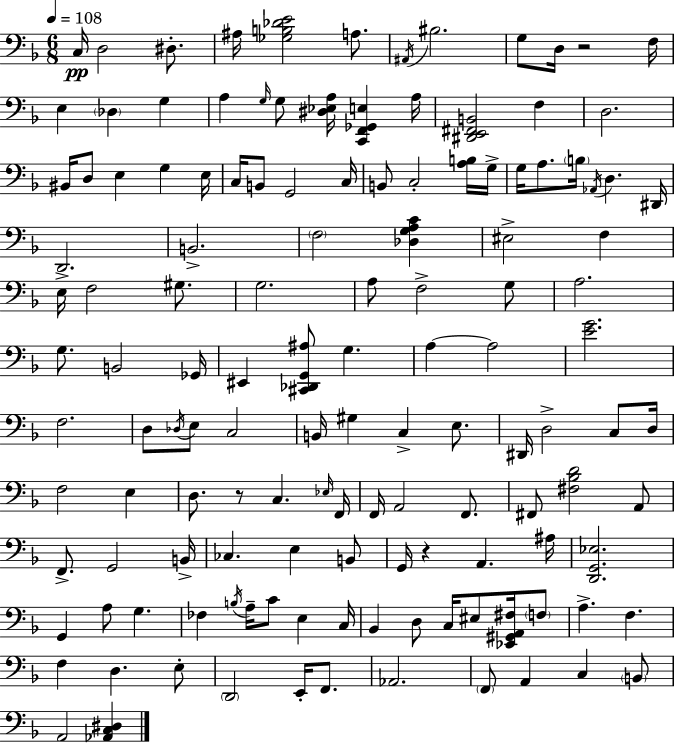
X:1
T:
M:6/8
L:1/8
Q:1/4=108
K:F clef=bass
!pp!C,/2 D,4 .^D,3/2 | ^A,/2 [_G,=B,_DE]4 =A,3/2 | {/^A,,/2} ^B,6 | G, D,/2 z4 F,/2 |
E,2 _D,2 G,2 | A,2 {G,/2} G, [^D,_E,A,]/2 [C,,F,,_G,,=E,]2 A,/2 | [^D,,E,,^F,,=B,,]4 =F,2 | D,6 |
^B,,/2 D, E,2 G,2 E,/2 | C,/2 =B,, G,,4 C,/2 | =B,, .C,4 [A,=B,]/2 !accent!G,/2 | G,/2 A,3/2 =B,/2 {/_A,,/2} D,3 ^D,,/2 |
D,,6 | !accent!=B,,6 | F,4 [_D,G,A,C]2 | !accent!^E,4 F,2 |
!accent!E,/2 F,4 ^G,3/2 | G,6 | A, !accent!F,4 G, | A,6 |
G,3/2 =B,,4 _G,,/2 | ^E,,2 [^C,,_D,,G,,^A,] G,3 | A,2- A,4 | [EG]6 |
F,6 | D, {/_D,/2} E, C,4 | =B,,/2 ^G,2 !accent!C,2 E,3/2 | ^D,,/2 !accent!=D,4 C, =D,/2 |
F,4 E,2 | D,3/2 z C,3 {_E,/2} F,,/2 | F,,/2 A,,4 F,,3/2 | ^F,, [^F,B,D]4 A,, |
!accent!F,,3/2 G,,4 !accent!=B,,/2 | _C,3 E,2 =B,, | G,,/2 z2 A,,3 ^A,/2 | [D,,G,,_E,]6 |
G,,2 A, G,3 | _F,2 {/=B,/2} !tenuto!A,/2 C E,2 C,/2 | B,,2 D, C,/2 ^E, [_E,,^G,,A,,^F,]/2 =F, | !accent!A,3 F,3 |
F,2 D,3 .E, | D,,4 .E,,/2 F,,3/2 | _A,,6 | F,, A,,2 C,2 =B,, |
A,,4 [_A,,C,^D,]2 |]